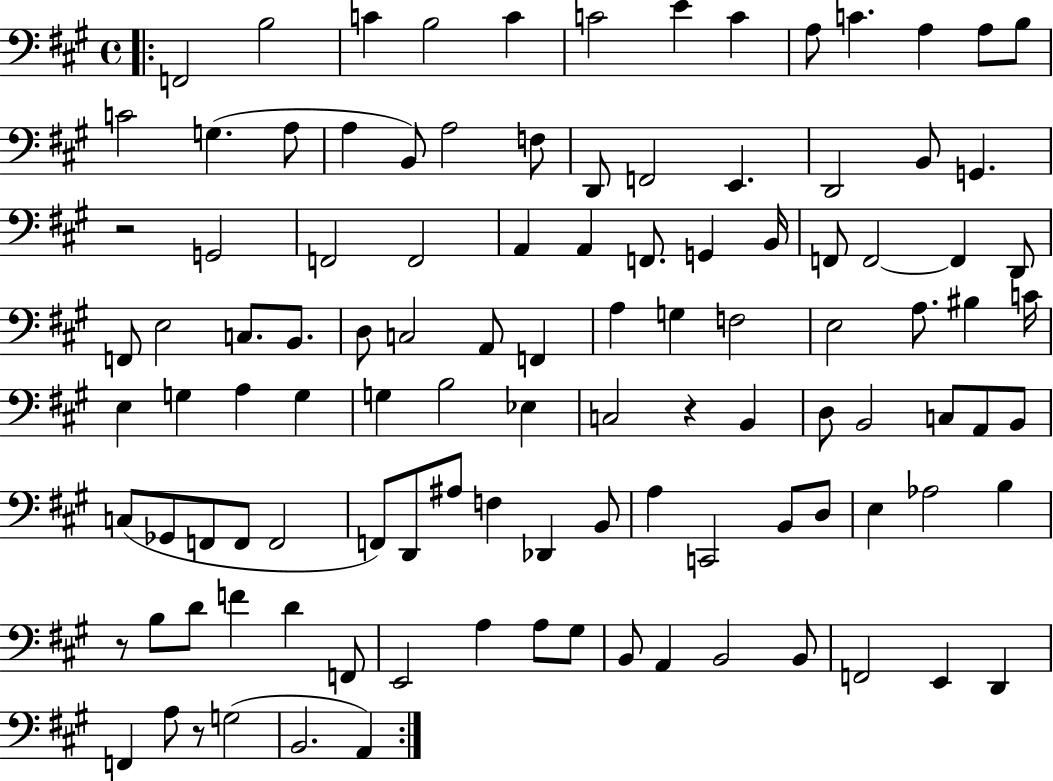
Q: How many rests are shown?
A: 4